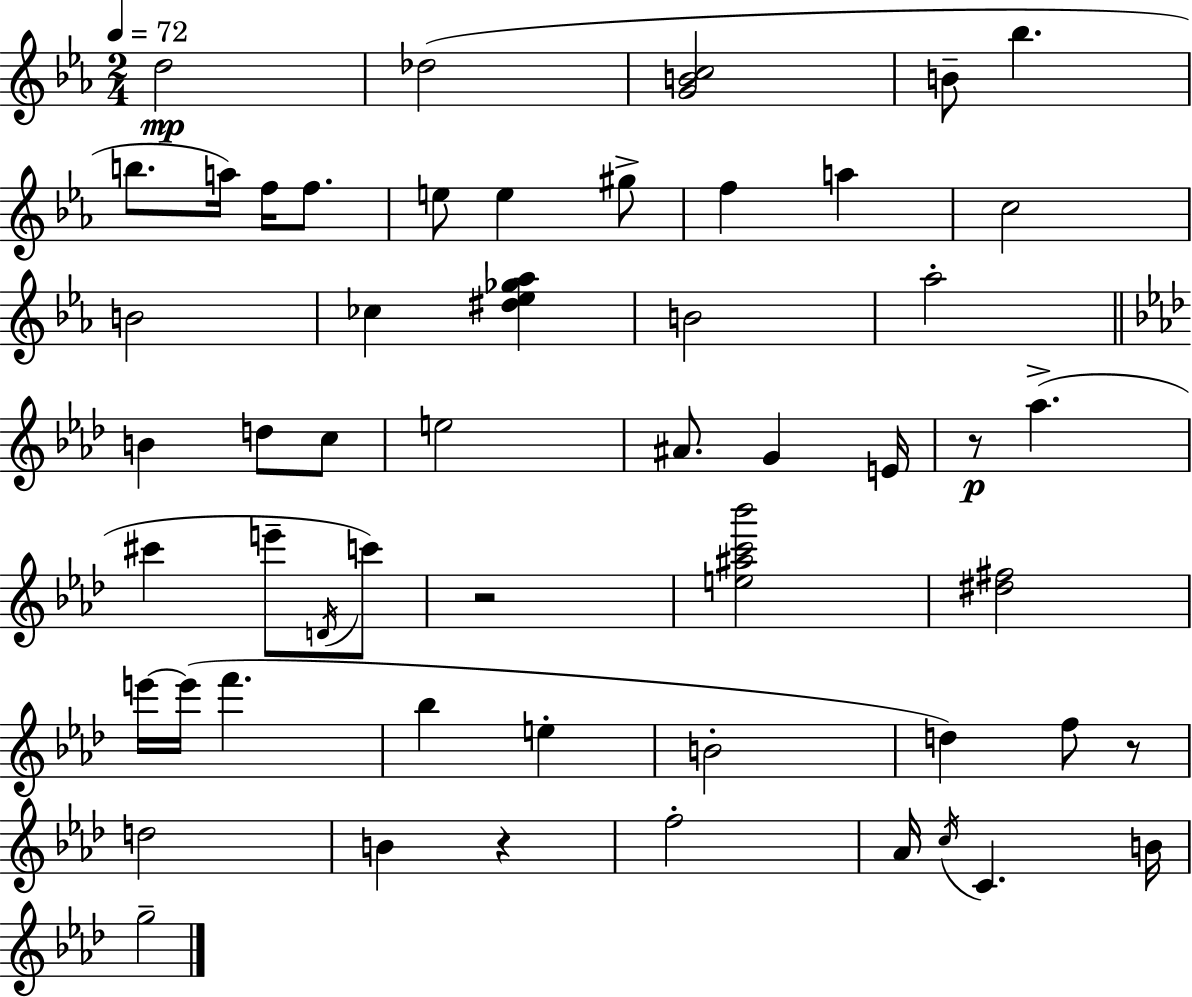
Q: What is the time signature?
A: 2/4